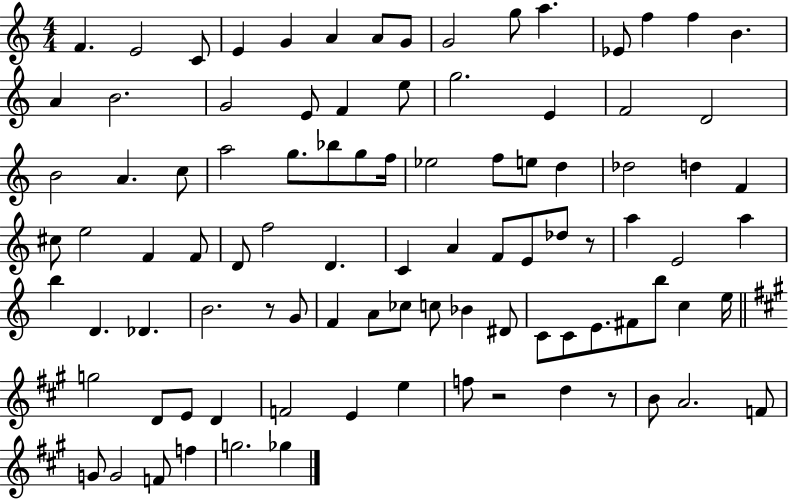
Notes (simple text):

F4/q. E4/h C4/e E4/q G4/q A4/q A4/e G4/e G4/h G5/e A5/q. Eb4/e F5/q F5/q B4/q. A4/q B4/h. G4/h E4/e F4/q E5/e G5/h. E4/q F4/h D4/h B4/h A4/q. C5/e A5/h G5/e. Bb5/e G5/e F5/s Eb5/h F5/e E5/e D5/q Db5/h D5/q F4/q C#5/e E5/h F4/q F4/e D4/e F5/h D4/q. C4/q A4/q F4/e E4/e Db5/e R/e A5/q E4/h A5/q B5/q D4/q. Db4/q. B4/h. R/e G4/e F4/q A4/e Cb5/e C5/e Bb4/q D#4/e C4/e C4/e E4/e. F#4/e B5/e C5/q E5/s G5/h D4/e E4/e D4/q F4/h E4/q E5/q F5/e R/h D5/q R/e B4/e A4/h. F4/e G4/e G4/h F4/e F5/q G5/h. Gb5/q